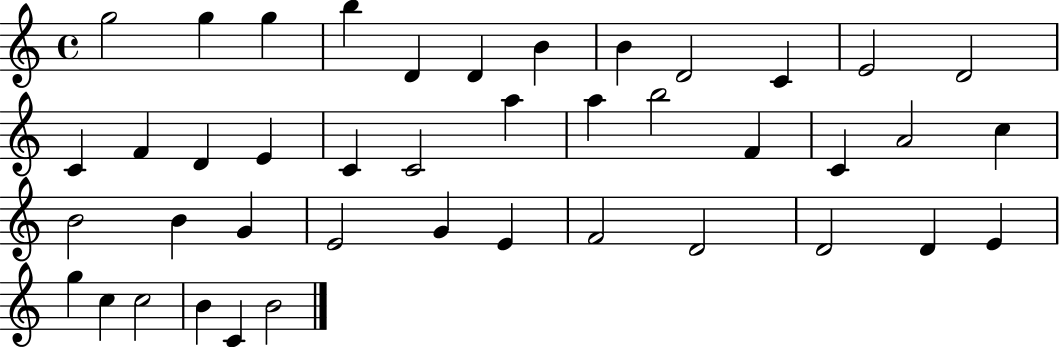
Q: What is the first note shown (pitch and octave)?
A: G5